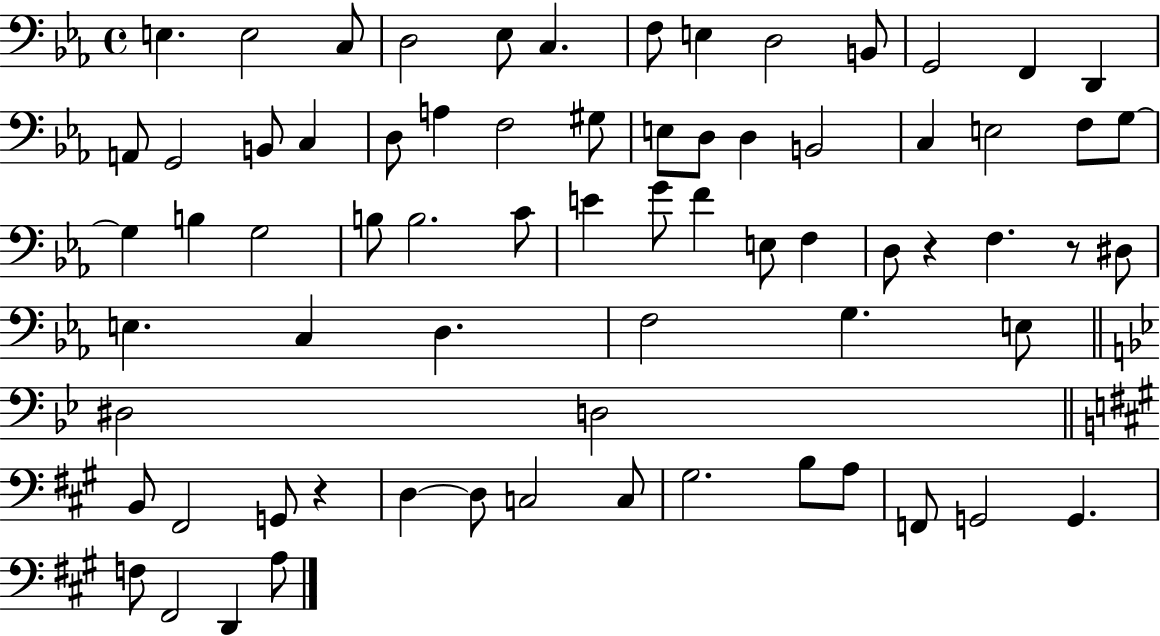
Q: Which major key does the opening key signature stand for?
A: Eb major